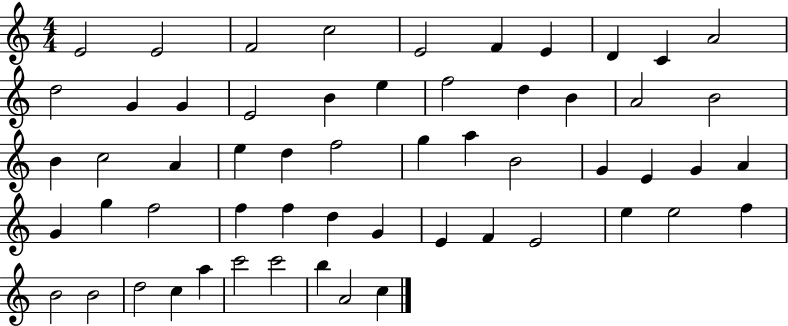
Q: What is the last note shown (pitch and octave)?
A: C5